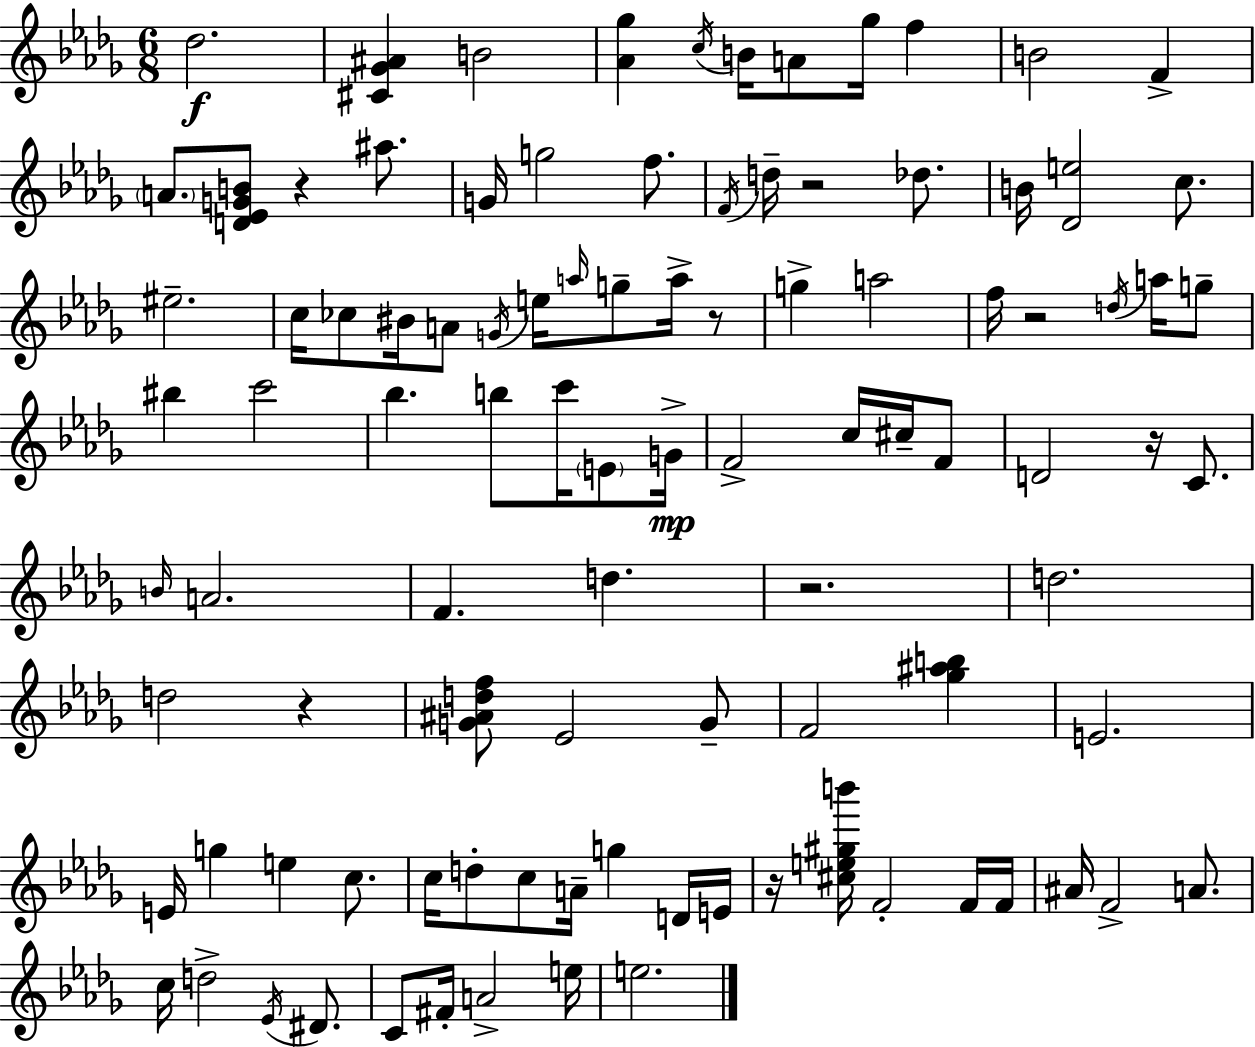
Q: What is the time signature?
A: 6/8